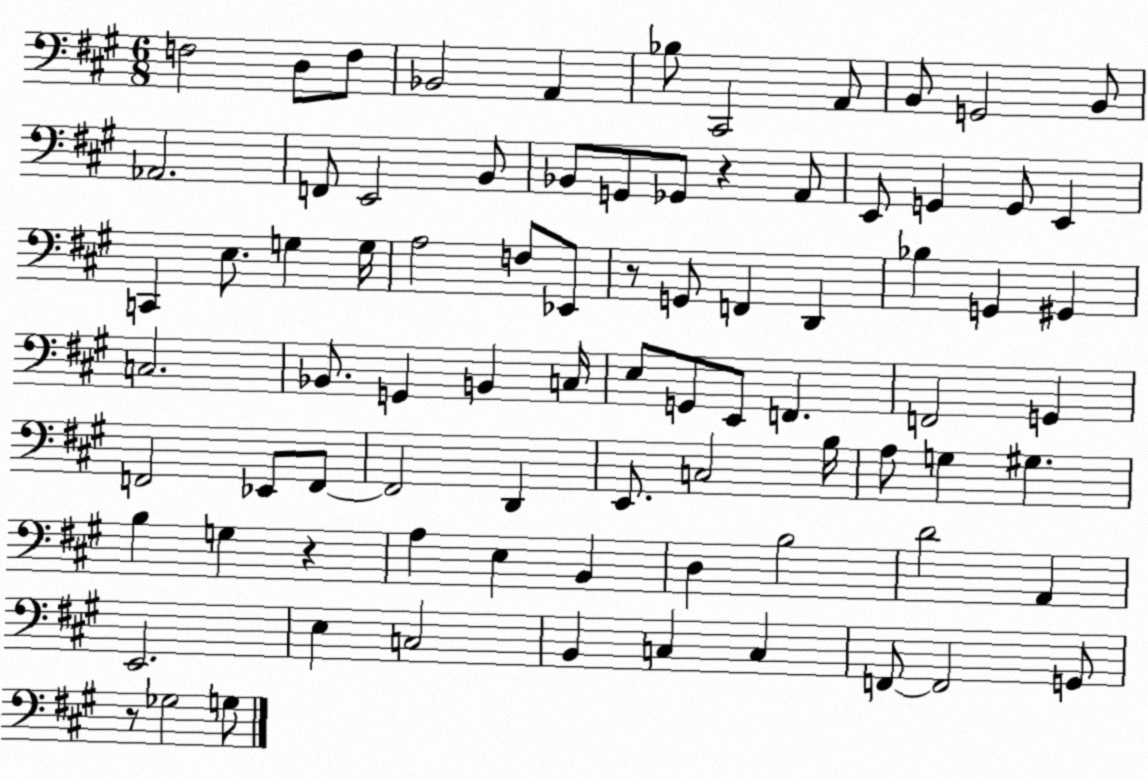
X:1
T:
M:6/8
L:1/8
K:A clef=bass
=F,4 D, =F, | _B,,4 A,,2 | _B, C,,4 A,, | B,, =G,,4 B,, |
_A,,6 | =F,, E,,4 B,, | _B,, =G,, _G,, z2 A,, | E,, =G,,2 =G,, E,,2 |
=C,,2 E,3/2 =G,2 =G,/2 | A,4 =F, _E,, | z =G,, =F,,2 D,,2 | _B,2 =G,,2 ^G,,2 |
=C,6 | _B,,3/2 =G,,2 =B,,2 =C,/2 | E, =G,, E,, =F,,3 | =F,,4 =G,,2 |
=F,,4 _E,, =F,,- | =F,,4 D,,2 | E,,3/2 =C,4 B,/2 | A, =G,2 ^G,3 |
B,2 =G,2 z2 | A,2 E,2 B,,2 | D,2 B,4 | D4 A,,2 |
E,,6 | E,2 =C,4 | B,,2 =C,2 =C,2 | =F,,- =F,,4 =G,, |
z _G,4 =G, |]